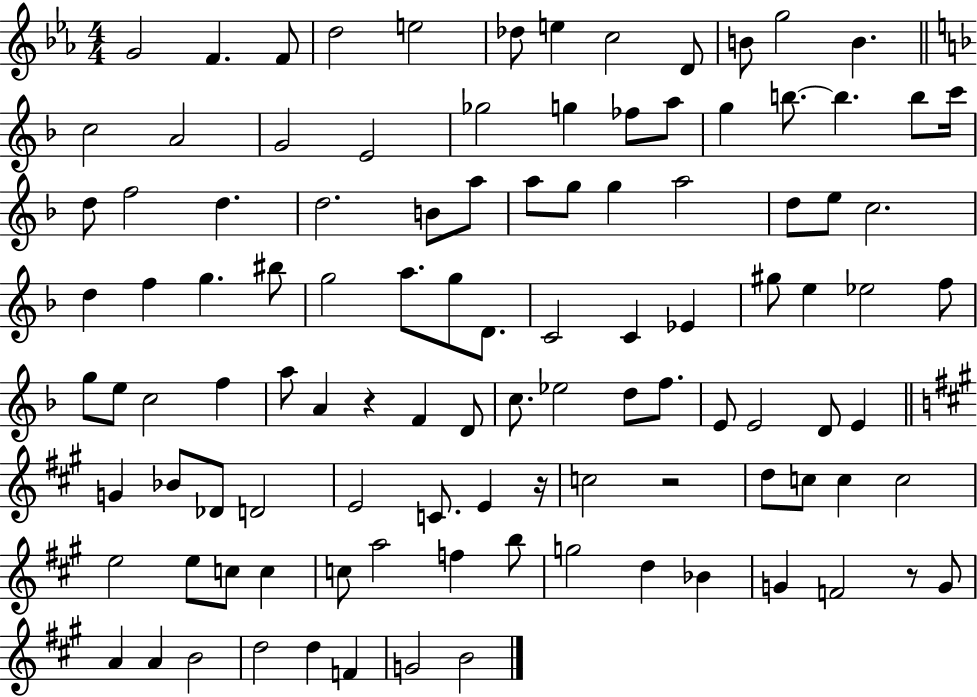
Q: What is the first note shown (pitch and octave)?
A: G4